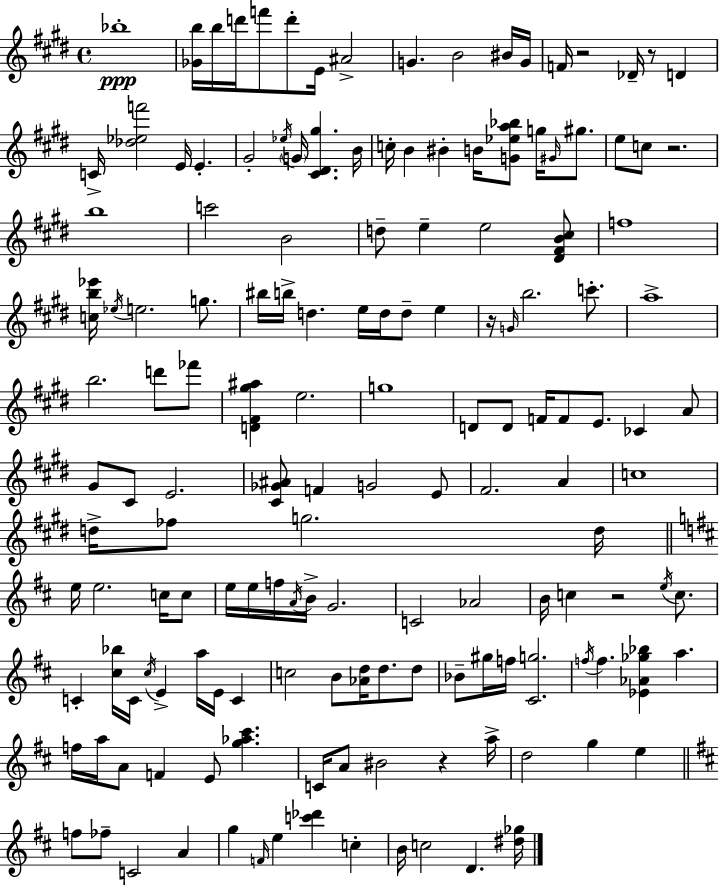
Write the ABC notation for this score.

X:1
T:
M:C
L:1/8
K:E
!ppp!._b8 | [_Gb]/2 b/2 =d'/2 =f' .=d' E/2 !accent!^A4 | =G3 B4 ^B/2 =G/2 | =F/2 z4 !tenuto!_D/2 z =D2 |
!accent!=C/2 [_d_e=f']4 =E/2 .=E3 | .G4 {/_e/2} =G/2 [CD^g]3 B/2 | .=c/2 B2 .^B2 =B/2 [=G_ea_b] =g/2 {^G/2} ^g3/2 | e =c z6 |
b8 | =c'4 B4 | !tenuto!=d !tenuto!e2 e4 [^DFBc] | =f8 |
[=cb_e']/2 {/_e/2} =e6 =g3/2 | ^b/2 !accent!=b/2 =d3 e/2 =d/2 !tenuto!=d e2 | z/2 {=G/2} b6 .=c'3/2 | !accent!a8 |
b6 =d' _f' | [=DFg^a]2 e6 | =g8 | =D =D =F/2 =F E3/2 _C2 A |
G C E6 | [C_G^A] =F2 =G4 E | F6 A2 | =c8 |
!accent!=d/2 _f =g6 =d/2 ||
K:D
e/2 e6 =c/2 =c | e/2 e/2 =f/2 {/A/2} !accent!B/2 G6 | =C4 _A4 | B/2 =c2 z4 {/e/2} =c3/2 |
.=C2 [^c_b]/2 =C/2 {/^c/2} !accent!E2 a/2 E/2 =C2 | =c4 B [_Ad]/2 d3/2 d | !tenuto!_B ^g/2 =f/2 [C=g]6 | {/=f/2} =f3 [_E_A_g_b]2 =a3 |
=f/2 a/2 A =F2 E [g_ac']3 | =C/2 A ^B4 z2 !accent!a/2 | d4 g2 e2 ||
K:D
=f !tenuto!_f =C4 A2 | g2 {=F/2} e2 [=c'_d']2 .=c2 | B/2 =c4 D3 [^d_g]/2 |]